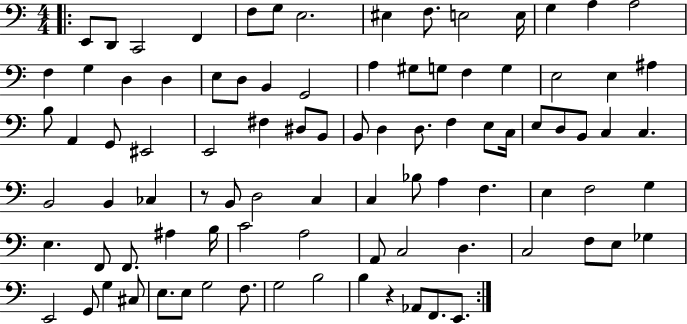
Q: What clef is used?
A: bass